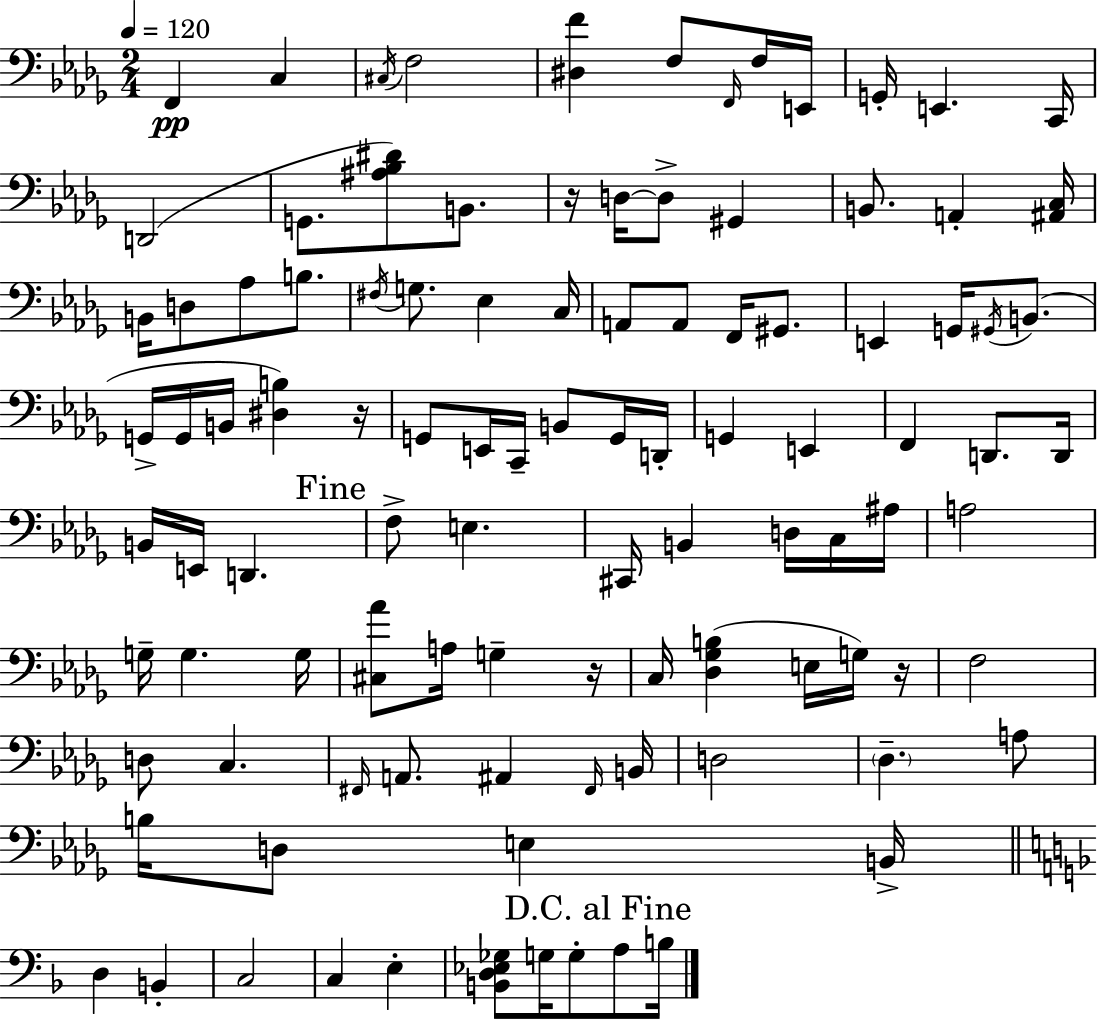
F2/q C3/q {C#3/s} F3/h [D#3,F4]/q F3/e {F2/s} F3/s E2/s G2/s E2/q. C2/s D2/h G2/e. [A#3,Bb3,D#4]/e B2/e. R/s D3/s D3/e G#2/q B2/e. A2/q [A#2,C3]/s B2/s D3/e Ab3/e B3/e. {F#3/s} G3/e. Eb3/q C3/s A2/e A2/e F2/s G#2/e. E2/q G2/s {G#2/s} B2/e. G2/s G2/s B2/s [D#3,B3]/q R/s G2/e E2/s C2/s B2/e G2/s D2/s G2/q E2/q F2/q D2/e. D2/s B2/s E2/s D2/q. F3/e E3/q. C#2/s B2/q D3/s C3/s A#3/s A3/h G3/s G3/q. G3/s [C#3,Ab4]/e A3/s G3/q R/s C3/s [Db3,Gb3,B3]/q E3/s G3/s R/s F3/h D3/e C3/q. {F#2/s} A2/e. A#2/q {F#2/s} B2/s D3/h Db3/q. A3/e B3/s D3/e E3/q B2/s D3/q B2/q C3/h C3/q E3/q [B2,D3,Eb3,Gb3]/e G3/s G3/e A3/e B3/s